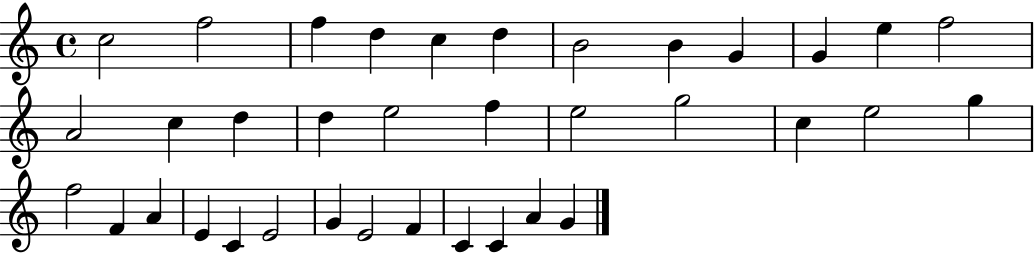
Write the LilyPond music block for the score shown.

{
  \clef treble
  \time 4/4
  \defaultTimeSignature
  \key c \major
  c''2 f''2 | f''4 d''4 c''4 d''4 | b'2 b'4 g'4 | g'4 e''4 f''2 | \break a'2 c''4 d''4 | d''4 e''2 f''4 | e''2 g''2 | c''4 e''2 g''4 | \break f''2 f'4 a'4 | e'4 c'4 e'2 | g'4 e'2 f'4 | c'4 c'4 a'4 g'4 | \break \bar "|."
}